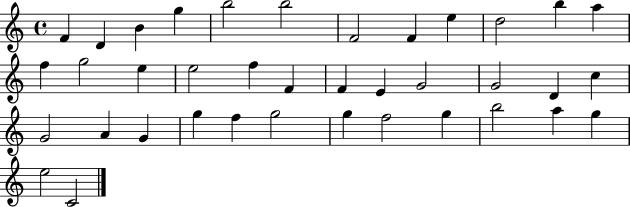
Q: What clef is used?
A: treble